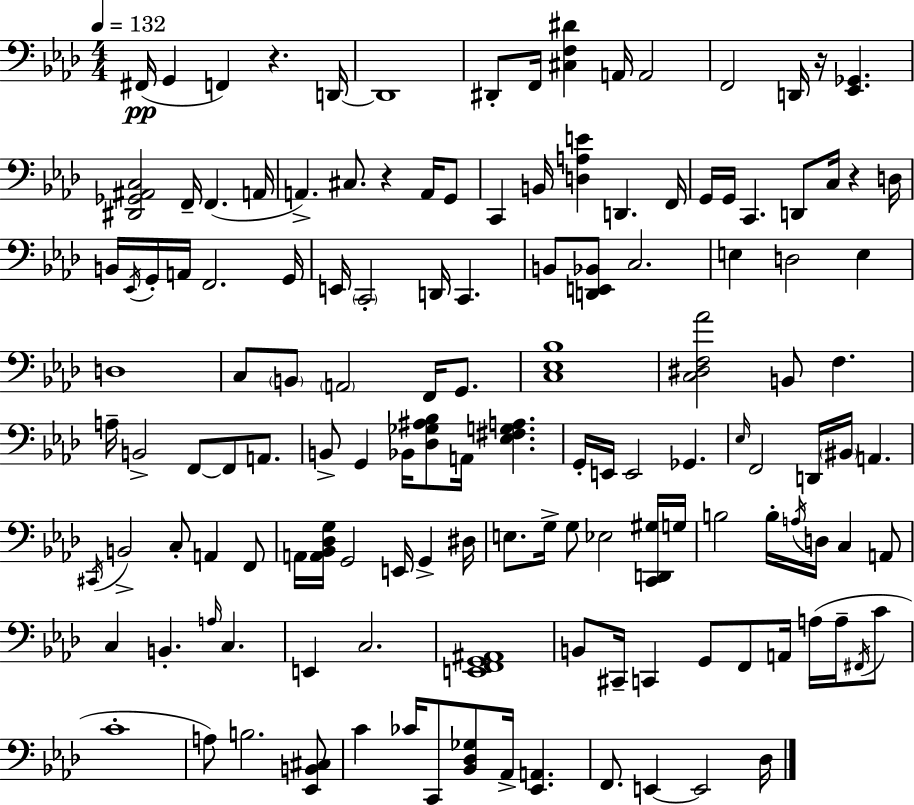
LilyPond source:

{
  \clef bass
  \numericTimeSignature
  \time 4/4
  \key aes \major
  \tempo 4 = 132
  fis,16(\pp g,4 f,4) r4. d,16~ | d,1 | dis,8-. f,16 <cis f dis'>4 a,16 a,2 | f,2 d,16 r16 <ees, ges,>4. | \break <dis, ges, ais, c>2 f,16-- f,4.( a,16 | a,4.->) cis8. r4 a,16 g,8 | c,4 b,16 <d a e'>4 d,4. f,16 | g,16 g,16 c,4. d,8 c16 r4 d16 | \break b,16 \acciaccatura { ees,16 } g,16-. a,16 f,2. g,16 | e,16 \parenthesize c,2-. d,16 c,4. | b,8 <d, e, bes,>8 c2. | e4 d2 e4 | \break d1 | c8 \parenthesize b,8 \parenthesize a,2 f,16 g,8. | <c ees bes>1 | <c dis f aes'>2 b,8 f4. | \break a16-- b,2-> f,8~ f,8 a,8. | b,8-> g,4 bes,16 <des ges ais bes>8 a,16 <ees fis g a>4. | g,16-. e,16 e,2 ges,4. | \grace { ees16 } f,2 d,16 \parenthesize bis,16 a,4. | \break \acciaccatura { cis,16 } b,2-> c8-. a,4 f,8 | a,16 <a, bes, des g>16 g,2 e,16 g,4-> dis16 | e8. g16-> g8 ees2 <c, d, gis>16 g16 | b2 b16-. \acciaccatura { a16 } d16 c4 a,8 | \break c4 b,4.-. \grace { a16 } c4. | e,4 c2. | <e, f, g, ais,>1 | b,8 cis,16-- c,4 g,8 f,8 a,16 a16( a16-- \acciaccatura { fis,16 } c'8 | \break c'1-. | a8) b2. <ees, b, cis>8 | c'4 ces'16 c,8 <bes, des ges>8 aes,16-> <ees, a,>4. | f,8. e,4~ e,2 des16 | \break \bar "|."
}